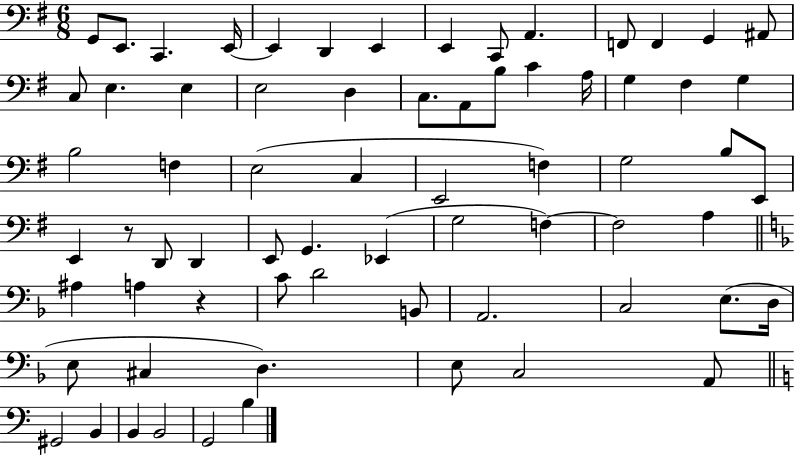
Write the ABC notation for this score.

X:1
T:
M:6/8
L:1/8
K:G clef=bass
G,, E,,3/2 C,,3 E,,/2- | E,,2 D,,2 E,,2 | E,,2 C,, A,,3 | =F,, =F,,2 G,,2 ^A,, |
C, E,3 E,2 | E,4 D,2 | C,3/2 A,, B, C2 A,/2 | G,2 F,2 G,2 |
B,4 =F,2 | (E,4 C,2 | E,,4 =F,2) | G,4 B, E,, |
E,,2 z D,, D,,2 | E,, G,,3 (_E,,2 | G,4 =F,2-) | =F,4 A,2 ||
K:Dm clef=bass
^A,2 =A,2 z2 | C D4 =B,, | A,,6 | C,4 (E,3/2 D,/2 |
E, ^C,2 D,3) | E, C,4 A,, ||
K:Am clef=bass
^G,,4 B,,2 | B,,2 B,,4 | G,,4 B,2 |]